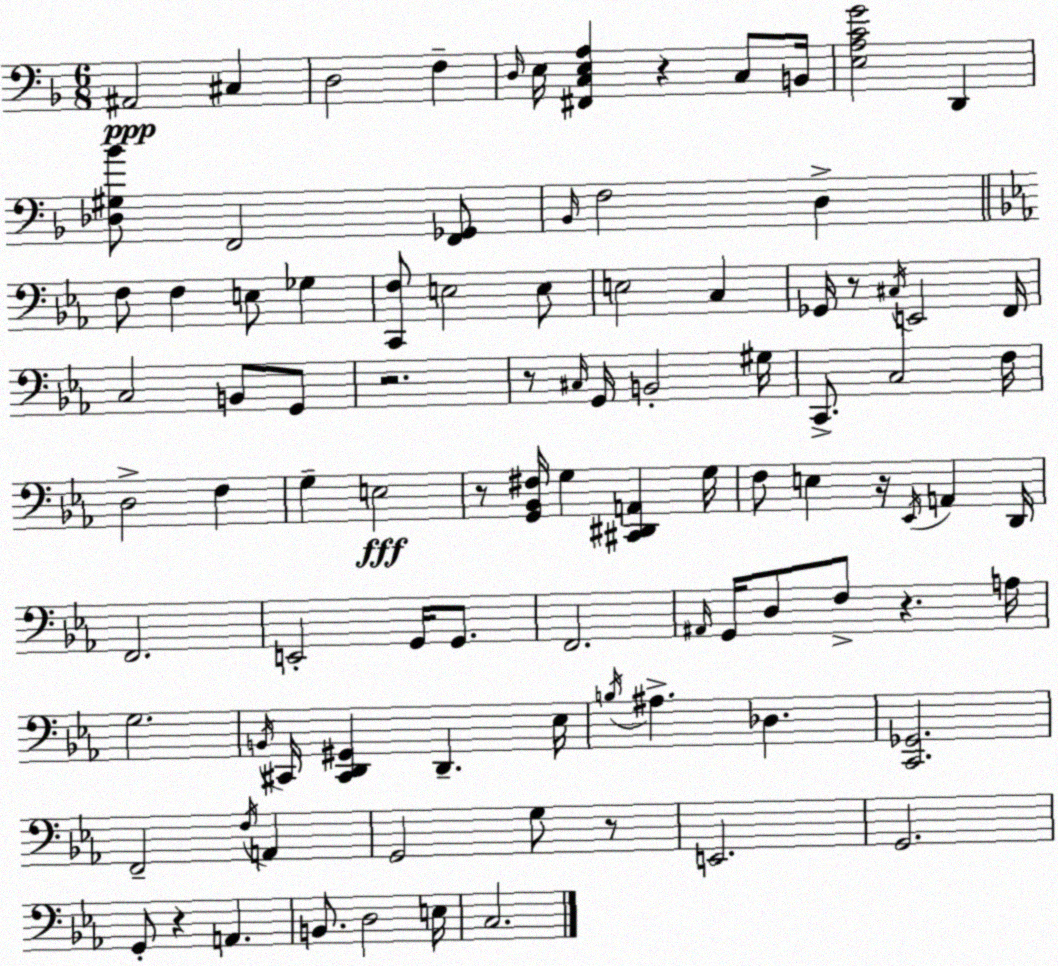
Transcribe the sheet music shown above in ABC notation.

X:1
T:
M:6/8
L:1/8
K:F clef=bass
!ppp!^A,,4 ^C,2 | D,4 !tenuto!F,2 | {D,/2} E,/2 [^F,,C,E,A,]2 z2 C, =B,,/2 | [E,A,CG]4 D,,2 |
[_D,^G,B] F,,4 [F,,_G,,] | {B,,/2} F,4 !accent!D,2 ||
K:Eb clef=bass
F, F,2 =E, _G,2 | [C,,F,] =E,4 =E, | =E,4 C,2 | _G,,/2 z {/^C,/2} =E,,4 F,,/2 |
C,4 =B,, G,, | z6 | z {^C,/2} G,,/2 .=B,,4 ^G,/2 | !accent!C,,3/2 C,4 F,/2 |
!accent!D,4 F,2 | !tenuto!G,2 !fff!=E,4 | z [G,,B,,^F,]/2 G,2 [^C,,^D,,=A,,]2 G,/2 | F, =E,2 z/2 {/_E,,/2} =A,,2 D,,/2 |
F,,6 | .=E,,4 G,,/2 G,,3/2 | F,,6 | {^A,,/2} G,,/2 D, !accent!F, z3 =A,/2 |
G,6 | {/=B,,/2} ^C,,/2 [^C,,D,,^G,,]2 !tenuto!D,,3 E,/2 | {/=B,/2} !accent!^A,3 _D,3 | [C,,_G,,]6 |
!tenuto!F,,4 {/F,/2} =A,,2 | G,,4 G, z | =E,,6 | G,,6 |
.G,, z2 =A,,3 | =B,,3/2 D,4 =E,/2 | C,6 |]